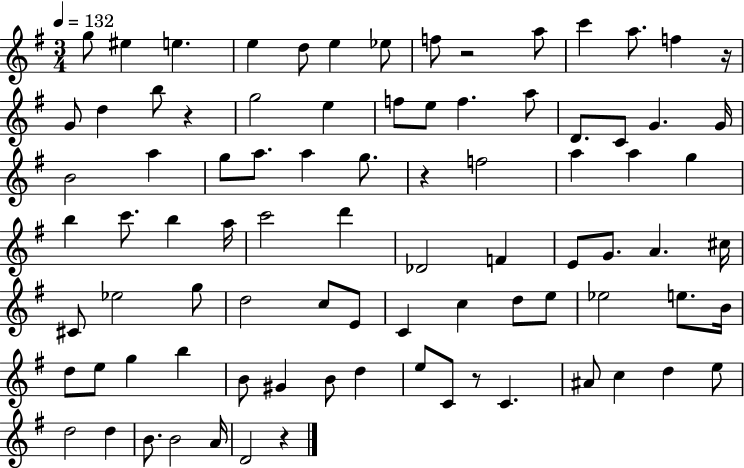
{
  \clef treble
  \numericTimeSignature
  \time 3/4
  \key g \major
  \tempo 4 = 132
  g''8 eis''4 e''4. | e''4 d''8 e''4 ees''8 | f''8 r2 a''8 | c'''4 a''8. f''4 r16 | \break g'8 d''4 b''8 r4 | g''2 e''4 | f''8 e''8 f''4. a''8 | d'8. c'8 g'4. g'16 | \break b'2 a''4 | g''8 a''8. a''4 g''8. | r4 f''2 | a''4 a''4 g''4 | \break b''4 c'''8. b''4 a''16 | c'''2 d'''4 | des'2 f'4 | e'8 g'8. a'4. cis''16 | \break cis'8 ees''2 g''8 | d''2 c''8 e'8 | c'4 c''4 d''8 e''8 | ees''2 e''8. b'16 | \break d''8 e''8 g''4 b''4 | b'8 gis'4 b'8 d''4 | e''8 c'8 r8 c'4. | ais'8 c''4 d''4 e''8 | \break d''2 d''4 | b'8. b'2 a'16 | d'2 r4 | \bar "|."
}